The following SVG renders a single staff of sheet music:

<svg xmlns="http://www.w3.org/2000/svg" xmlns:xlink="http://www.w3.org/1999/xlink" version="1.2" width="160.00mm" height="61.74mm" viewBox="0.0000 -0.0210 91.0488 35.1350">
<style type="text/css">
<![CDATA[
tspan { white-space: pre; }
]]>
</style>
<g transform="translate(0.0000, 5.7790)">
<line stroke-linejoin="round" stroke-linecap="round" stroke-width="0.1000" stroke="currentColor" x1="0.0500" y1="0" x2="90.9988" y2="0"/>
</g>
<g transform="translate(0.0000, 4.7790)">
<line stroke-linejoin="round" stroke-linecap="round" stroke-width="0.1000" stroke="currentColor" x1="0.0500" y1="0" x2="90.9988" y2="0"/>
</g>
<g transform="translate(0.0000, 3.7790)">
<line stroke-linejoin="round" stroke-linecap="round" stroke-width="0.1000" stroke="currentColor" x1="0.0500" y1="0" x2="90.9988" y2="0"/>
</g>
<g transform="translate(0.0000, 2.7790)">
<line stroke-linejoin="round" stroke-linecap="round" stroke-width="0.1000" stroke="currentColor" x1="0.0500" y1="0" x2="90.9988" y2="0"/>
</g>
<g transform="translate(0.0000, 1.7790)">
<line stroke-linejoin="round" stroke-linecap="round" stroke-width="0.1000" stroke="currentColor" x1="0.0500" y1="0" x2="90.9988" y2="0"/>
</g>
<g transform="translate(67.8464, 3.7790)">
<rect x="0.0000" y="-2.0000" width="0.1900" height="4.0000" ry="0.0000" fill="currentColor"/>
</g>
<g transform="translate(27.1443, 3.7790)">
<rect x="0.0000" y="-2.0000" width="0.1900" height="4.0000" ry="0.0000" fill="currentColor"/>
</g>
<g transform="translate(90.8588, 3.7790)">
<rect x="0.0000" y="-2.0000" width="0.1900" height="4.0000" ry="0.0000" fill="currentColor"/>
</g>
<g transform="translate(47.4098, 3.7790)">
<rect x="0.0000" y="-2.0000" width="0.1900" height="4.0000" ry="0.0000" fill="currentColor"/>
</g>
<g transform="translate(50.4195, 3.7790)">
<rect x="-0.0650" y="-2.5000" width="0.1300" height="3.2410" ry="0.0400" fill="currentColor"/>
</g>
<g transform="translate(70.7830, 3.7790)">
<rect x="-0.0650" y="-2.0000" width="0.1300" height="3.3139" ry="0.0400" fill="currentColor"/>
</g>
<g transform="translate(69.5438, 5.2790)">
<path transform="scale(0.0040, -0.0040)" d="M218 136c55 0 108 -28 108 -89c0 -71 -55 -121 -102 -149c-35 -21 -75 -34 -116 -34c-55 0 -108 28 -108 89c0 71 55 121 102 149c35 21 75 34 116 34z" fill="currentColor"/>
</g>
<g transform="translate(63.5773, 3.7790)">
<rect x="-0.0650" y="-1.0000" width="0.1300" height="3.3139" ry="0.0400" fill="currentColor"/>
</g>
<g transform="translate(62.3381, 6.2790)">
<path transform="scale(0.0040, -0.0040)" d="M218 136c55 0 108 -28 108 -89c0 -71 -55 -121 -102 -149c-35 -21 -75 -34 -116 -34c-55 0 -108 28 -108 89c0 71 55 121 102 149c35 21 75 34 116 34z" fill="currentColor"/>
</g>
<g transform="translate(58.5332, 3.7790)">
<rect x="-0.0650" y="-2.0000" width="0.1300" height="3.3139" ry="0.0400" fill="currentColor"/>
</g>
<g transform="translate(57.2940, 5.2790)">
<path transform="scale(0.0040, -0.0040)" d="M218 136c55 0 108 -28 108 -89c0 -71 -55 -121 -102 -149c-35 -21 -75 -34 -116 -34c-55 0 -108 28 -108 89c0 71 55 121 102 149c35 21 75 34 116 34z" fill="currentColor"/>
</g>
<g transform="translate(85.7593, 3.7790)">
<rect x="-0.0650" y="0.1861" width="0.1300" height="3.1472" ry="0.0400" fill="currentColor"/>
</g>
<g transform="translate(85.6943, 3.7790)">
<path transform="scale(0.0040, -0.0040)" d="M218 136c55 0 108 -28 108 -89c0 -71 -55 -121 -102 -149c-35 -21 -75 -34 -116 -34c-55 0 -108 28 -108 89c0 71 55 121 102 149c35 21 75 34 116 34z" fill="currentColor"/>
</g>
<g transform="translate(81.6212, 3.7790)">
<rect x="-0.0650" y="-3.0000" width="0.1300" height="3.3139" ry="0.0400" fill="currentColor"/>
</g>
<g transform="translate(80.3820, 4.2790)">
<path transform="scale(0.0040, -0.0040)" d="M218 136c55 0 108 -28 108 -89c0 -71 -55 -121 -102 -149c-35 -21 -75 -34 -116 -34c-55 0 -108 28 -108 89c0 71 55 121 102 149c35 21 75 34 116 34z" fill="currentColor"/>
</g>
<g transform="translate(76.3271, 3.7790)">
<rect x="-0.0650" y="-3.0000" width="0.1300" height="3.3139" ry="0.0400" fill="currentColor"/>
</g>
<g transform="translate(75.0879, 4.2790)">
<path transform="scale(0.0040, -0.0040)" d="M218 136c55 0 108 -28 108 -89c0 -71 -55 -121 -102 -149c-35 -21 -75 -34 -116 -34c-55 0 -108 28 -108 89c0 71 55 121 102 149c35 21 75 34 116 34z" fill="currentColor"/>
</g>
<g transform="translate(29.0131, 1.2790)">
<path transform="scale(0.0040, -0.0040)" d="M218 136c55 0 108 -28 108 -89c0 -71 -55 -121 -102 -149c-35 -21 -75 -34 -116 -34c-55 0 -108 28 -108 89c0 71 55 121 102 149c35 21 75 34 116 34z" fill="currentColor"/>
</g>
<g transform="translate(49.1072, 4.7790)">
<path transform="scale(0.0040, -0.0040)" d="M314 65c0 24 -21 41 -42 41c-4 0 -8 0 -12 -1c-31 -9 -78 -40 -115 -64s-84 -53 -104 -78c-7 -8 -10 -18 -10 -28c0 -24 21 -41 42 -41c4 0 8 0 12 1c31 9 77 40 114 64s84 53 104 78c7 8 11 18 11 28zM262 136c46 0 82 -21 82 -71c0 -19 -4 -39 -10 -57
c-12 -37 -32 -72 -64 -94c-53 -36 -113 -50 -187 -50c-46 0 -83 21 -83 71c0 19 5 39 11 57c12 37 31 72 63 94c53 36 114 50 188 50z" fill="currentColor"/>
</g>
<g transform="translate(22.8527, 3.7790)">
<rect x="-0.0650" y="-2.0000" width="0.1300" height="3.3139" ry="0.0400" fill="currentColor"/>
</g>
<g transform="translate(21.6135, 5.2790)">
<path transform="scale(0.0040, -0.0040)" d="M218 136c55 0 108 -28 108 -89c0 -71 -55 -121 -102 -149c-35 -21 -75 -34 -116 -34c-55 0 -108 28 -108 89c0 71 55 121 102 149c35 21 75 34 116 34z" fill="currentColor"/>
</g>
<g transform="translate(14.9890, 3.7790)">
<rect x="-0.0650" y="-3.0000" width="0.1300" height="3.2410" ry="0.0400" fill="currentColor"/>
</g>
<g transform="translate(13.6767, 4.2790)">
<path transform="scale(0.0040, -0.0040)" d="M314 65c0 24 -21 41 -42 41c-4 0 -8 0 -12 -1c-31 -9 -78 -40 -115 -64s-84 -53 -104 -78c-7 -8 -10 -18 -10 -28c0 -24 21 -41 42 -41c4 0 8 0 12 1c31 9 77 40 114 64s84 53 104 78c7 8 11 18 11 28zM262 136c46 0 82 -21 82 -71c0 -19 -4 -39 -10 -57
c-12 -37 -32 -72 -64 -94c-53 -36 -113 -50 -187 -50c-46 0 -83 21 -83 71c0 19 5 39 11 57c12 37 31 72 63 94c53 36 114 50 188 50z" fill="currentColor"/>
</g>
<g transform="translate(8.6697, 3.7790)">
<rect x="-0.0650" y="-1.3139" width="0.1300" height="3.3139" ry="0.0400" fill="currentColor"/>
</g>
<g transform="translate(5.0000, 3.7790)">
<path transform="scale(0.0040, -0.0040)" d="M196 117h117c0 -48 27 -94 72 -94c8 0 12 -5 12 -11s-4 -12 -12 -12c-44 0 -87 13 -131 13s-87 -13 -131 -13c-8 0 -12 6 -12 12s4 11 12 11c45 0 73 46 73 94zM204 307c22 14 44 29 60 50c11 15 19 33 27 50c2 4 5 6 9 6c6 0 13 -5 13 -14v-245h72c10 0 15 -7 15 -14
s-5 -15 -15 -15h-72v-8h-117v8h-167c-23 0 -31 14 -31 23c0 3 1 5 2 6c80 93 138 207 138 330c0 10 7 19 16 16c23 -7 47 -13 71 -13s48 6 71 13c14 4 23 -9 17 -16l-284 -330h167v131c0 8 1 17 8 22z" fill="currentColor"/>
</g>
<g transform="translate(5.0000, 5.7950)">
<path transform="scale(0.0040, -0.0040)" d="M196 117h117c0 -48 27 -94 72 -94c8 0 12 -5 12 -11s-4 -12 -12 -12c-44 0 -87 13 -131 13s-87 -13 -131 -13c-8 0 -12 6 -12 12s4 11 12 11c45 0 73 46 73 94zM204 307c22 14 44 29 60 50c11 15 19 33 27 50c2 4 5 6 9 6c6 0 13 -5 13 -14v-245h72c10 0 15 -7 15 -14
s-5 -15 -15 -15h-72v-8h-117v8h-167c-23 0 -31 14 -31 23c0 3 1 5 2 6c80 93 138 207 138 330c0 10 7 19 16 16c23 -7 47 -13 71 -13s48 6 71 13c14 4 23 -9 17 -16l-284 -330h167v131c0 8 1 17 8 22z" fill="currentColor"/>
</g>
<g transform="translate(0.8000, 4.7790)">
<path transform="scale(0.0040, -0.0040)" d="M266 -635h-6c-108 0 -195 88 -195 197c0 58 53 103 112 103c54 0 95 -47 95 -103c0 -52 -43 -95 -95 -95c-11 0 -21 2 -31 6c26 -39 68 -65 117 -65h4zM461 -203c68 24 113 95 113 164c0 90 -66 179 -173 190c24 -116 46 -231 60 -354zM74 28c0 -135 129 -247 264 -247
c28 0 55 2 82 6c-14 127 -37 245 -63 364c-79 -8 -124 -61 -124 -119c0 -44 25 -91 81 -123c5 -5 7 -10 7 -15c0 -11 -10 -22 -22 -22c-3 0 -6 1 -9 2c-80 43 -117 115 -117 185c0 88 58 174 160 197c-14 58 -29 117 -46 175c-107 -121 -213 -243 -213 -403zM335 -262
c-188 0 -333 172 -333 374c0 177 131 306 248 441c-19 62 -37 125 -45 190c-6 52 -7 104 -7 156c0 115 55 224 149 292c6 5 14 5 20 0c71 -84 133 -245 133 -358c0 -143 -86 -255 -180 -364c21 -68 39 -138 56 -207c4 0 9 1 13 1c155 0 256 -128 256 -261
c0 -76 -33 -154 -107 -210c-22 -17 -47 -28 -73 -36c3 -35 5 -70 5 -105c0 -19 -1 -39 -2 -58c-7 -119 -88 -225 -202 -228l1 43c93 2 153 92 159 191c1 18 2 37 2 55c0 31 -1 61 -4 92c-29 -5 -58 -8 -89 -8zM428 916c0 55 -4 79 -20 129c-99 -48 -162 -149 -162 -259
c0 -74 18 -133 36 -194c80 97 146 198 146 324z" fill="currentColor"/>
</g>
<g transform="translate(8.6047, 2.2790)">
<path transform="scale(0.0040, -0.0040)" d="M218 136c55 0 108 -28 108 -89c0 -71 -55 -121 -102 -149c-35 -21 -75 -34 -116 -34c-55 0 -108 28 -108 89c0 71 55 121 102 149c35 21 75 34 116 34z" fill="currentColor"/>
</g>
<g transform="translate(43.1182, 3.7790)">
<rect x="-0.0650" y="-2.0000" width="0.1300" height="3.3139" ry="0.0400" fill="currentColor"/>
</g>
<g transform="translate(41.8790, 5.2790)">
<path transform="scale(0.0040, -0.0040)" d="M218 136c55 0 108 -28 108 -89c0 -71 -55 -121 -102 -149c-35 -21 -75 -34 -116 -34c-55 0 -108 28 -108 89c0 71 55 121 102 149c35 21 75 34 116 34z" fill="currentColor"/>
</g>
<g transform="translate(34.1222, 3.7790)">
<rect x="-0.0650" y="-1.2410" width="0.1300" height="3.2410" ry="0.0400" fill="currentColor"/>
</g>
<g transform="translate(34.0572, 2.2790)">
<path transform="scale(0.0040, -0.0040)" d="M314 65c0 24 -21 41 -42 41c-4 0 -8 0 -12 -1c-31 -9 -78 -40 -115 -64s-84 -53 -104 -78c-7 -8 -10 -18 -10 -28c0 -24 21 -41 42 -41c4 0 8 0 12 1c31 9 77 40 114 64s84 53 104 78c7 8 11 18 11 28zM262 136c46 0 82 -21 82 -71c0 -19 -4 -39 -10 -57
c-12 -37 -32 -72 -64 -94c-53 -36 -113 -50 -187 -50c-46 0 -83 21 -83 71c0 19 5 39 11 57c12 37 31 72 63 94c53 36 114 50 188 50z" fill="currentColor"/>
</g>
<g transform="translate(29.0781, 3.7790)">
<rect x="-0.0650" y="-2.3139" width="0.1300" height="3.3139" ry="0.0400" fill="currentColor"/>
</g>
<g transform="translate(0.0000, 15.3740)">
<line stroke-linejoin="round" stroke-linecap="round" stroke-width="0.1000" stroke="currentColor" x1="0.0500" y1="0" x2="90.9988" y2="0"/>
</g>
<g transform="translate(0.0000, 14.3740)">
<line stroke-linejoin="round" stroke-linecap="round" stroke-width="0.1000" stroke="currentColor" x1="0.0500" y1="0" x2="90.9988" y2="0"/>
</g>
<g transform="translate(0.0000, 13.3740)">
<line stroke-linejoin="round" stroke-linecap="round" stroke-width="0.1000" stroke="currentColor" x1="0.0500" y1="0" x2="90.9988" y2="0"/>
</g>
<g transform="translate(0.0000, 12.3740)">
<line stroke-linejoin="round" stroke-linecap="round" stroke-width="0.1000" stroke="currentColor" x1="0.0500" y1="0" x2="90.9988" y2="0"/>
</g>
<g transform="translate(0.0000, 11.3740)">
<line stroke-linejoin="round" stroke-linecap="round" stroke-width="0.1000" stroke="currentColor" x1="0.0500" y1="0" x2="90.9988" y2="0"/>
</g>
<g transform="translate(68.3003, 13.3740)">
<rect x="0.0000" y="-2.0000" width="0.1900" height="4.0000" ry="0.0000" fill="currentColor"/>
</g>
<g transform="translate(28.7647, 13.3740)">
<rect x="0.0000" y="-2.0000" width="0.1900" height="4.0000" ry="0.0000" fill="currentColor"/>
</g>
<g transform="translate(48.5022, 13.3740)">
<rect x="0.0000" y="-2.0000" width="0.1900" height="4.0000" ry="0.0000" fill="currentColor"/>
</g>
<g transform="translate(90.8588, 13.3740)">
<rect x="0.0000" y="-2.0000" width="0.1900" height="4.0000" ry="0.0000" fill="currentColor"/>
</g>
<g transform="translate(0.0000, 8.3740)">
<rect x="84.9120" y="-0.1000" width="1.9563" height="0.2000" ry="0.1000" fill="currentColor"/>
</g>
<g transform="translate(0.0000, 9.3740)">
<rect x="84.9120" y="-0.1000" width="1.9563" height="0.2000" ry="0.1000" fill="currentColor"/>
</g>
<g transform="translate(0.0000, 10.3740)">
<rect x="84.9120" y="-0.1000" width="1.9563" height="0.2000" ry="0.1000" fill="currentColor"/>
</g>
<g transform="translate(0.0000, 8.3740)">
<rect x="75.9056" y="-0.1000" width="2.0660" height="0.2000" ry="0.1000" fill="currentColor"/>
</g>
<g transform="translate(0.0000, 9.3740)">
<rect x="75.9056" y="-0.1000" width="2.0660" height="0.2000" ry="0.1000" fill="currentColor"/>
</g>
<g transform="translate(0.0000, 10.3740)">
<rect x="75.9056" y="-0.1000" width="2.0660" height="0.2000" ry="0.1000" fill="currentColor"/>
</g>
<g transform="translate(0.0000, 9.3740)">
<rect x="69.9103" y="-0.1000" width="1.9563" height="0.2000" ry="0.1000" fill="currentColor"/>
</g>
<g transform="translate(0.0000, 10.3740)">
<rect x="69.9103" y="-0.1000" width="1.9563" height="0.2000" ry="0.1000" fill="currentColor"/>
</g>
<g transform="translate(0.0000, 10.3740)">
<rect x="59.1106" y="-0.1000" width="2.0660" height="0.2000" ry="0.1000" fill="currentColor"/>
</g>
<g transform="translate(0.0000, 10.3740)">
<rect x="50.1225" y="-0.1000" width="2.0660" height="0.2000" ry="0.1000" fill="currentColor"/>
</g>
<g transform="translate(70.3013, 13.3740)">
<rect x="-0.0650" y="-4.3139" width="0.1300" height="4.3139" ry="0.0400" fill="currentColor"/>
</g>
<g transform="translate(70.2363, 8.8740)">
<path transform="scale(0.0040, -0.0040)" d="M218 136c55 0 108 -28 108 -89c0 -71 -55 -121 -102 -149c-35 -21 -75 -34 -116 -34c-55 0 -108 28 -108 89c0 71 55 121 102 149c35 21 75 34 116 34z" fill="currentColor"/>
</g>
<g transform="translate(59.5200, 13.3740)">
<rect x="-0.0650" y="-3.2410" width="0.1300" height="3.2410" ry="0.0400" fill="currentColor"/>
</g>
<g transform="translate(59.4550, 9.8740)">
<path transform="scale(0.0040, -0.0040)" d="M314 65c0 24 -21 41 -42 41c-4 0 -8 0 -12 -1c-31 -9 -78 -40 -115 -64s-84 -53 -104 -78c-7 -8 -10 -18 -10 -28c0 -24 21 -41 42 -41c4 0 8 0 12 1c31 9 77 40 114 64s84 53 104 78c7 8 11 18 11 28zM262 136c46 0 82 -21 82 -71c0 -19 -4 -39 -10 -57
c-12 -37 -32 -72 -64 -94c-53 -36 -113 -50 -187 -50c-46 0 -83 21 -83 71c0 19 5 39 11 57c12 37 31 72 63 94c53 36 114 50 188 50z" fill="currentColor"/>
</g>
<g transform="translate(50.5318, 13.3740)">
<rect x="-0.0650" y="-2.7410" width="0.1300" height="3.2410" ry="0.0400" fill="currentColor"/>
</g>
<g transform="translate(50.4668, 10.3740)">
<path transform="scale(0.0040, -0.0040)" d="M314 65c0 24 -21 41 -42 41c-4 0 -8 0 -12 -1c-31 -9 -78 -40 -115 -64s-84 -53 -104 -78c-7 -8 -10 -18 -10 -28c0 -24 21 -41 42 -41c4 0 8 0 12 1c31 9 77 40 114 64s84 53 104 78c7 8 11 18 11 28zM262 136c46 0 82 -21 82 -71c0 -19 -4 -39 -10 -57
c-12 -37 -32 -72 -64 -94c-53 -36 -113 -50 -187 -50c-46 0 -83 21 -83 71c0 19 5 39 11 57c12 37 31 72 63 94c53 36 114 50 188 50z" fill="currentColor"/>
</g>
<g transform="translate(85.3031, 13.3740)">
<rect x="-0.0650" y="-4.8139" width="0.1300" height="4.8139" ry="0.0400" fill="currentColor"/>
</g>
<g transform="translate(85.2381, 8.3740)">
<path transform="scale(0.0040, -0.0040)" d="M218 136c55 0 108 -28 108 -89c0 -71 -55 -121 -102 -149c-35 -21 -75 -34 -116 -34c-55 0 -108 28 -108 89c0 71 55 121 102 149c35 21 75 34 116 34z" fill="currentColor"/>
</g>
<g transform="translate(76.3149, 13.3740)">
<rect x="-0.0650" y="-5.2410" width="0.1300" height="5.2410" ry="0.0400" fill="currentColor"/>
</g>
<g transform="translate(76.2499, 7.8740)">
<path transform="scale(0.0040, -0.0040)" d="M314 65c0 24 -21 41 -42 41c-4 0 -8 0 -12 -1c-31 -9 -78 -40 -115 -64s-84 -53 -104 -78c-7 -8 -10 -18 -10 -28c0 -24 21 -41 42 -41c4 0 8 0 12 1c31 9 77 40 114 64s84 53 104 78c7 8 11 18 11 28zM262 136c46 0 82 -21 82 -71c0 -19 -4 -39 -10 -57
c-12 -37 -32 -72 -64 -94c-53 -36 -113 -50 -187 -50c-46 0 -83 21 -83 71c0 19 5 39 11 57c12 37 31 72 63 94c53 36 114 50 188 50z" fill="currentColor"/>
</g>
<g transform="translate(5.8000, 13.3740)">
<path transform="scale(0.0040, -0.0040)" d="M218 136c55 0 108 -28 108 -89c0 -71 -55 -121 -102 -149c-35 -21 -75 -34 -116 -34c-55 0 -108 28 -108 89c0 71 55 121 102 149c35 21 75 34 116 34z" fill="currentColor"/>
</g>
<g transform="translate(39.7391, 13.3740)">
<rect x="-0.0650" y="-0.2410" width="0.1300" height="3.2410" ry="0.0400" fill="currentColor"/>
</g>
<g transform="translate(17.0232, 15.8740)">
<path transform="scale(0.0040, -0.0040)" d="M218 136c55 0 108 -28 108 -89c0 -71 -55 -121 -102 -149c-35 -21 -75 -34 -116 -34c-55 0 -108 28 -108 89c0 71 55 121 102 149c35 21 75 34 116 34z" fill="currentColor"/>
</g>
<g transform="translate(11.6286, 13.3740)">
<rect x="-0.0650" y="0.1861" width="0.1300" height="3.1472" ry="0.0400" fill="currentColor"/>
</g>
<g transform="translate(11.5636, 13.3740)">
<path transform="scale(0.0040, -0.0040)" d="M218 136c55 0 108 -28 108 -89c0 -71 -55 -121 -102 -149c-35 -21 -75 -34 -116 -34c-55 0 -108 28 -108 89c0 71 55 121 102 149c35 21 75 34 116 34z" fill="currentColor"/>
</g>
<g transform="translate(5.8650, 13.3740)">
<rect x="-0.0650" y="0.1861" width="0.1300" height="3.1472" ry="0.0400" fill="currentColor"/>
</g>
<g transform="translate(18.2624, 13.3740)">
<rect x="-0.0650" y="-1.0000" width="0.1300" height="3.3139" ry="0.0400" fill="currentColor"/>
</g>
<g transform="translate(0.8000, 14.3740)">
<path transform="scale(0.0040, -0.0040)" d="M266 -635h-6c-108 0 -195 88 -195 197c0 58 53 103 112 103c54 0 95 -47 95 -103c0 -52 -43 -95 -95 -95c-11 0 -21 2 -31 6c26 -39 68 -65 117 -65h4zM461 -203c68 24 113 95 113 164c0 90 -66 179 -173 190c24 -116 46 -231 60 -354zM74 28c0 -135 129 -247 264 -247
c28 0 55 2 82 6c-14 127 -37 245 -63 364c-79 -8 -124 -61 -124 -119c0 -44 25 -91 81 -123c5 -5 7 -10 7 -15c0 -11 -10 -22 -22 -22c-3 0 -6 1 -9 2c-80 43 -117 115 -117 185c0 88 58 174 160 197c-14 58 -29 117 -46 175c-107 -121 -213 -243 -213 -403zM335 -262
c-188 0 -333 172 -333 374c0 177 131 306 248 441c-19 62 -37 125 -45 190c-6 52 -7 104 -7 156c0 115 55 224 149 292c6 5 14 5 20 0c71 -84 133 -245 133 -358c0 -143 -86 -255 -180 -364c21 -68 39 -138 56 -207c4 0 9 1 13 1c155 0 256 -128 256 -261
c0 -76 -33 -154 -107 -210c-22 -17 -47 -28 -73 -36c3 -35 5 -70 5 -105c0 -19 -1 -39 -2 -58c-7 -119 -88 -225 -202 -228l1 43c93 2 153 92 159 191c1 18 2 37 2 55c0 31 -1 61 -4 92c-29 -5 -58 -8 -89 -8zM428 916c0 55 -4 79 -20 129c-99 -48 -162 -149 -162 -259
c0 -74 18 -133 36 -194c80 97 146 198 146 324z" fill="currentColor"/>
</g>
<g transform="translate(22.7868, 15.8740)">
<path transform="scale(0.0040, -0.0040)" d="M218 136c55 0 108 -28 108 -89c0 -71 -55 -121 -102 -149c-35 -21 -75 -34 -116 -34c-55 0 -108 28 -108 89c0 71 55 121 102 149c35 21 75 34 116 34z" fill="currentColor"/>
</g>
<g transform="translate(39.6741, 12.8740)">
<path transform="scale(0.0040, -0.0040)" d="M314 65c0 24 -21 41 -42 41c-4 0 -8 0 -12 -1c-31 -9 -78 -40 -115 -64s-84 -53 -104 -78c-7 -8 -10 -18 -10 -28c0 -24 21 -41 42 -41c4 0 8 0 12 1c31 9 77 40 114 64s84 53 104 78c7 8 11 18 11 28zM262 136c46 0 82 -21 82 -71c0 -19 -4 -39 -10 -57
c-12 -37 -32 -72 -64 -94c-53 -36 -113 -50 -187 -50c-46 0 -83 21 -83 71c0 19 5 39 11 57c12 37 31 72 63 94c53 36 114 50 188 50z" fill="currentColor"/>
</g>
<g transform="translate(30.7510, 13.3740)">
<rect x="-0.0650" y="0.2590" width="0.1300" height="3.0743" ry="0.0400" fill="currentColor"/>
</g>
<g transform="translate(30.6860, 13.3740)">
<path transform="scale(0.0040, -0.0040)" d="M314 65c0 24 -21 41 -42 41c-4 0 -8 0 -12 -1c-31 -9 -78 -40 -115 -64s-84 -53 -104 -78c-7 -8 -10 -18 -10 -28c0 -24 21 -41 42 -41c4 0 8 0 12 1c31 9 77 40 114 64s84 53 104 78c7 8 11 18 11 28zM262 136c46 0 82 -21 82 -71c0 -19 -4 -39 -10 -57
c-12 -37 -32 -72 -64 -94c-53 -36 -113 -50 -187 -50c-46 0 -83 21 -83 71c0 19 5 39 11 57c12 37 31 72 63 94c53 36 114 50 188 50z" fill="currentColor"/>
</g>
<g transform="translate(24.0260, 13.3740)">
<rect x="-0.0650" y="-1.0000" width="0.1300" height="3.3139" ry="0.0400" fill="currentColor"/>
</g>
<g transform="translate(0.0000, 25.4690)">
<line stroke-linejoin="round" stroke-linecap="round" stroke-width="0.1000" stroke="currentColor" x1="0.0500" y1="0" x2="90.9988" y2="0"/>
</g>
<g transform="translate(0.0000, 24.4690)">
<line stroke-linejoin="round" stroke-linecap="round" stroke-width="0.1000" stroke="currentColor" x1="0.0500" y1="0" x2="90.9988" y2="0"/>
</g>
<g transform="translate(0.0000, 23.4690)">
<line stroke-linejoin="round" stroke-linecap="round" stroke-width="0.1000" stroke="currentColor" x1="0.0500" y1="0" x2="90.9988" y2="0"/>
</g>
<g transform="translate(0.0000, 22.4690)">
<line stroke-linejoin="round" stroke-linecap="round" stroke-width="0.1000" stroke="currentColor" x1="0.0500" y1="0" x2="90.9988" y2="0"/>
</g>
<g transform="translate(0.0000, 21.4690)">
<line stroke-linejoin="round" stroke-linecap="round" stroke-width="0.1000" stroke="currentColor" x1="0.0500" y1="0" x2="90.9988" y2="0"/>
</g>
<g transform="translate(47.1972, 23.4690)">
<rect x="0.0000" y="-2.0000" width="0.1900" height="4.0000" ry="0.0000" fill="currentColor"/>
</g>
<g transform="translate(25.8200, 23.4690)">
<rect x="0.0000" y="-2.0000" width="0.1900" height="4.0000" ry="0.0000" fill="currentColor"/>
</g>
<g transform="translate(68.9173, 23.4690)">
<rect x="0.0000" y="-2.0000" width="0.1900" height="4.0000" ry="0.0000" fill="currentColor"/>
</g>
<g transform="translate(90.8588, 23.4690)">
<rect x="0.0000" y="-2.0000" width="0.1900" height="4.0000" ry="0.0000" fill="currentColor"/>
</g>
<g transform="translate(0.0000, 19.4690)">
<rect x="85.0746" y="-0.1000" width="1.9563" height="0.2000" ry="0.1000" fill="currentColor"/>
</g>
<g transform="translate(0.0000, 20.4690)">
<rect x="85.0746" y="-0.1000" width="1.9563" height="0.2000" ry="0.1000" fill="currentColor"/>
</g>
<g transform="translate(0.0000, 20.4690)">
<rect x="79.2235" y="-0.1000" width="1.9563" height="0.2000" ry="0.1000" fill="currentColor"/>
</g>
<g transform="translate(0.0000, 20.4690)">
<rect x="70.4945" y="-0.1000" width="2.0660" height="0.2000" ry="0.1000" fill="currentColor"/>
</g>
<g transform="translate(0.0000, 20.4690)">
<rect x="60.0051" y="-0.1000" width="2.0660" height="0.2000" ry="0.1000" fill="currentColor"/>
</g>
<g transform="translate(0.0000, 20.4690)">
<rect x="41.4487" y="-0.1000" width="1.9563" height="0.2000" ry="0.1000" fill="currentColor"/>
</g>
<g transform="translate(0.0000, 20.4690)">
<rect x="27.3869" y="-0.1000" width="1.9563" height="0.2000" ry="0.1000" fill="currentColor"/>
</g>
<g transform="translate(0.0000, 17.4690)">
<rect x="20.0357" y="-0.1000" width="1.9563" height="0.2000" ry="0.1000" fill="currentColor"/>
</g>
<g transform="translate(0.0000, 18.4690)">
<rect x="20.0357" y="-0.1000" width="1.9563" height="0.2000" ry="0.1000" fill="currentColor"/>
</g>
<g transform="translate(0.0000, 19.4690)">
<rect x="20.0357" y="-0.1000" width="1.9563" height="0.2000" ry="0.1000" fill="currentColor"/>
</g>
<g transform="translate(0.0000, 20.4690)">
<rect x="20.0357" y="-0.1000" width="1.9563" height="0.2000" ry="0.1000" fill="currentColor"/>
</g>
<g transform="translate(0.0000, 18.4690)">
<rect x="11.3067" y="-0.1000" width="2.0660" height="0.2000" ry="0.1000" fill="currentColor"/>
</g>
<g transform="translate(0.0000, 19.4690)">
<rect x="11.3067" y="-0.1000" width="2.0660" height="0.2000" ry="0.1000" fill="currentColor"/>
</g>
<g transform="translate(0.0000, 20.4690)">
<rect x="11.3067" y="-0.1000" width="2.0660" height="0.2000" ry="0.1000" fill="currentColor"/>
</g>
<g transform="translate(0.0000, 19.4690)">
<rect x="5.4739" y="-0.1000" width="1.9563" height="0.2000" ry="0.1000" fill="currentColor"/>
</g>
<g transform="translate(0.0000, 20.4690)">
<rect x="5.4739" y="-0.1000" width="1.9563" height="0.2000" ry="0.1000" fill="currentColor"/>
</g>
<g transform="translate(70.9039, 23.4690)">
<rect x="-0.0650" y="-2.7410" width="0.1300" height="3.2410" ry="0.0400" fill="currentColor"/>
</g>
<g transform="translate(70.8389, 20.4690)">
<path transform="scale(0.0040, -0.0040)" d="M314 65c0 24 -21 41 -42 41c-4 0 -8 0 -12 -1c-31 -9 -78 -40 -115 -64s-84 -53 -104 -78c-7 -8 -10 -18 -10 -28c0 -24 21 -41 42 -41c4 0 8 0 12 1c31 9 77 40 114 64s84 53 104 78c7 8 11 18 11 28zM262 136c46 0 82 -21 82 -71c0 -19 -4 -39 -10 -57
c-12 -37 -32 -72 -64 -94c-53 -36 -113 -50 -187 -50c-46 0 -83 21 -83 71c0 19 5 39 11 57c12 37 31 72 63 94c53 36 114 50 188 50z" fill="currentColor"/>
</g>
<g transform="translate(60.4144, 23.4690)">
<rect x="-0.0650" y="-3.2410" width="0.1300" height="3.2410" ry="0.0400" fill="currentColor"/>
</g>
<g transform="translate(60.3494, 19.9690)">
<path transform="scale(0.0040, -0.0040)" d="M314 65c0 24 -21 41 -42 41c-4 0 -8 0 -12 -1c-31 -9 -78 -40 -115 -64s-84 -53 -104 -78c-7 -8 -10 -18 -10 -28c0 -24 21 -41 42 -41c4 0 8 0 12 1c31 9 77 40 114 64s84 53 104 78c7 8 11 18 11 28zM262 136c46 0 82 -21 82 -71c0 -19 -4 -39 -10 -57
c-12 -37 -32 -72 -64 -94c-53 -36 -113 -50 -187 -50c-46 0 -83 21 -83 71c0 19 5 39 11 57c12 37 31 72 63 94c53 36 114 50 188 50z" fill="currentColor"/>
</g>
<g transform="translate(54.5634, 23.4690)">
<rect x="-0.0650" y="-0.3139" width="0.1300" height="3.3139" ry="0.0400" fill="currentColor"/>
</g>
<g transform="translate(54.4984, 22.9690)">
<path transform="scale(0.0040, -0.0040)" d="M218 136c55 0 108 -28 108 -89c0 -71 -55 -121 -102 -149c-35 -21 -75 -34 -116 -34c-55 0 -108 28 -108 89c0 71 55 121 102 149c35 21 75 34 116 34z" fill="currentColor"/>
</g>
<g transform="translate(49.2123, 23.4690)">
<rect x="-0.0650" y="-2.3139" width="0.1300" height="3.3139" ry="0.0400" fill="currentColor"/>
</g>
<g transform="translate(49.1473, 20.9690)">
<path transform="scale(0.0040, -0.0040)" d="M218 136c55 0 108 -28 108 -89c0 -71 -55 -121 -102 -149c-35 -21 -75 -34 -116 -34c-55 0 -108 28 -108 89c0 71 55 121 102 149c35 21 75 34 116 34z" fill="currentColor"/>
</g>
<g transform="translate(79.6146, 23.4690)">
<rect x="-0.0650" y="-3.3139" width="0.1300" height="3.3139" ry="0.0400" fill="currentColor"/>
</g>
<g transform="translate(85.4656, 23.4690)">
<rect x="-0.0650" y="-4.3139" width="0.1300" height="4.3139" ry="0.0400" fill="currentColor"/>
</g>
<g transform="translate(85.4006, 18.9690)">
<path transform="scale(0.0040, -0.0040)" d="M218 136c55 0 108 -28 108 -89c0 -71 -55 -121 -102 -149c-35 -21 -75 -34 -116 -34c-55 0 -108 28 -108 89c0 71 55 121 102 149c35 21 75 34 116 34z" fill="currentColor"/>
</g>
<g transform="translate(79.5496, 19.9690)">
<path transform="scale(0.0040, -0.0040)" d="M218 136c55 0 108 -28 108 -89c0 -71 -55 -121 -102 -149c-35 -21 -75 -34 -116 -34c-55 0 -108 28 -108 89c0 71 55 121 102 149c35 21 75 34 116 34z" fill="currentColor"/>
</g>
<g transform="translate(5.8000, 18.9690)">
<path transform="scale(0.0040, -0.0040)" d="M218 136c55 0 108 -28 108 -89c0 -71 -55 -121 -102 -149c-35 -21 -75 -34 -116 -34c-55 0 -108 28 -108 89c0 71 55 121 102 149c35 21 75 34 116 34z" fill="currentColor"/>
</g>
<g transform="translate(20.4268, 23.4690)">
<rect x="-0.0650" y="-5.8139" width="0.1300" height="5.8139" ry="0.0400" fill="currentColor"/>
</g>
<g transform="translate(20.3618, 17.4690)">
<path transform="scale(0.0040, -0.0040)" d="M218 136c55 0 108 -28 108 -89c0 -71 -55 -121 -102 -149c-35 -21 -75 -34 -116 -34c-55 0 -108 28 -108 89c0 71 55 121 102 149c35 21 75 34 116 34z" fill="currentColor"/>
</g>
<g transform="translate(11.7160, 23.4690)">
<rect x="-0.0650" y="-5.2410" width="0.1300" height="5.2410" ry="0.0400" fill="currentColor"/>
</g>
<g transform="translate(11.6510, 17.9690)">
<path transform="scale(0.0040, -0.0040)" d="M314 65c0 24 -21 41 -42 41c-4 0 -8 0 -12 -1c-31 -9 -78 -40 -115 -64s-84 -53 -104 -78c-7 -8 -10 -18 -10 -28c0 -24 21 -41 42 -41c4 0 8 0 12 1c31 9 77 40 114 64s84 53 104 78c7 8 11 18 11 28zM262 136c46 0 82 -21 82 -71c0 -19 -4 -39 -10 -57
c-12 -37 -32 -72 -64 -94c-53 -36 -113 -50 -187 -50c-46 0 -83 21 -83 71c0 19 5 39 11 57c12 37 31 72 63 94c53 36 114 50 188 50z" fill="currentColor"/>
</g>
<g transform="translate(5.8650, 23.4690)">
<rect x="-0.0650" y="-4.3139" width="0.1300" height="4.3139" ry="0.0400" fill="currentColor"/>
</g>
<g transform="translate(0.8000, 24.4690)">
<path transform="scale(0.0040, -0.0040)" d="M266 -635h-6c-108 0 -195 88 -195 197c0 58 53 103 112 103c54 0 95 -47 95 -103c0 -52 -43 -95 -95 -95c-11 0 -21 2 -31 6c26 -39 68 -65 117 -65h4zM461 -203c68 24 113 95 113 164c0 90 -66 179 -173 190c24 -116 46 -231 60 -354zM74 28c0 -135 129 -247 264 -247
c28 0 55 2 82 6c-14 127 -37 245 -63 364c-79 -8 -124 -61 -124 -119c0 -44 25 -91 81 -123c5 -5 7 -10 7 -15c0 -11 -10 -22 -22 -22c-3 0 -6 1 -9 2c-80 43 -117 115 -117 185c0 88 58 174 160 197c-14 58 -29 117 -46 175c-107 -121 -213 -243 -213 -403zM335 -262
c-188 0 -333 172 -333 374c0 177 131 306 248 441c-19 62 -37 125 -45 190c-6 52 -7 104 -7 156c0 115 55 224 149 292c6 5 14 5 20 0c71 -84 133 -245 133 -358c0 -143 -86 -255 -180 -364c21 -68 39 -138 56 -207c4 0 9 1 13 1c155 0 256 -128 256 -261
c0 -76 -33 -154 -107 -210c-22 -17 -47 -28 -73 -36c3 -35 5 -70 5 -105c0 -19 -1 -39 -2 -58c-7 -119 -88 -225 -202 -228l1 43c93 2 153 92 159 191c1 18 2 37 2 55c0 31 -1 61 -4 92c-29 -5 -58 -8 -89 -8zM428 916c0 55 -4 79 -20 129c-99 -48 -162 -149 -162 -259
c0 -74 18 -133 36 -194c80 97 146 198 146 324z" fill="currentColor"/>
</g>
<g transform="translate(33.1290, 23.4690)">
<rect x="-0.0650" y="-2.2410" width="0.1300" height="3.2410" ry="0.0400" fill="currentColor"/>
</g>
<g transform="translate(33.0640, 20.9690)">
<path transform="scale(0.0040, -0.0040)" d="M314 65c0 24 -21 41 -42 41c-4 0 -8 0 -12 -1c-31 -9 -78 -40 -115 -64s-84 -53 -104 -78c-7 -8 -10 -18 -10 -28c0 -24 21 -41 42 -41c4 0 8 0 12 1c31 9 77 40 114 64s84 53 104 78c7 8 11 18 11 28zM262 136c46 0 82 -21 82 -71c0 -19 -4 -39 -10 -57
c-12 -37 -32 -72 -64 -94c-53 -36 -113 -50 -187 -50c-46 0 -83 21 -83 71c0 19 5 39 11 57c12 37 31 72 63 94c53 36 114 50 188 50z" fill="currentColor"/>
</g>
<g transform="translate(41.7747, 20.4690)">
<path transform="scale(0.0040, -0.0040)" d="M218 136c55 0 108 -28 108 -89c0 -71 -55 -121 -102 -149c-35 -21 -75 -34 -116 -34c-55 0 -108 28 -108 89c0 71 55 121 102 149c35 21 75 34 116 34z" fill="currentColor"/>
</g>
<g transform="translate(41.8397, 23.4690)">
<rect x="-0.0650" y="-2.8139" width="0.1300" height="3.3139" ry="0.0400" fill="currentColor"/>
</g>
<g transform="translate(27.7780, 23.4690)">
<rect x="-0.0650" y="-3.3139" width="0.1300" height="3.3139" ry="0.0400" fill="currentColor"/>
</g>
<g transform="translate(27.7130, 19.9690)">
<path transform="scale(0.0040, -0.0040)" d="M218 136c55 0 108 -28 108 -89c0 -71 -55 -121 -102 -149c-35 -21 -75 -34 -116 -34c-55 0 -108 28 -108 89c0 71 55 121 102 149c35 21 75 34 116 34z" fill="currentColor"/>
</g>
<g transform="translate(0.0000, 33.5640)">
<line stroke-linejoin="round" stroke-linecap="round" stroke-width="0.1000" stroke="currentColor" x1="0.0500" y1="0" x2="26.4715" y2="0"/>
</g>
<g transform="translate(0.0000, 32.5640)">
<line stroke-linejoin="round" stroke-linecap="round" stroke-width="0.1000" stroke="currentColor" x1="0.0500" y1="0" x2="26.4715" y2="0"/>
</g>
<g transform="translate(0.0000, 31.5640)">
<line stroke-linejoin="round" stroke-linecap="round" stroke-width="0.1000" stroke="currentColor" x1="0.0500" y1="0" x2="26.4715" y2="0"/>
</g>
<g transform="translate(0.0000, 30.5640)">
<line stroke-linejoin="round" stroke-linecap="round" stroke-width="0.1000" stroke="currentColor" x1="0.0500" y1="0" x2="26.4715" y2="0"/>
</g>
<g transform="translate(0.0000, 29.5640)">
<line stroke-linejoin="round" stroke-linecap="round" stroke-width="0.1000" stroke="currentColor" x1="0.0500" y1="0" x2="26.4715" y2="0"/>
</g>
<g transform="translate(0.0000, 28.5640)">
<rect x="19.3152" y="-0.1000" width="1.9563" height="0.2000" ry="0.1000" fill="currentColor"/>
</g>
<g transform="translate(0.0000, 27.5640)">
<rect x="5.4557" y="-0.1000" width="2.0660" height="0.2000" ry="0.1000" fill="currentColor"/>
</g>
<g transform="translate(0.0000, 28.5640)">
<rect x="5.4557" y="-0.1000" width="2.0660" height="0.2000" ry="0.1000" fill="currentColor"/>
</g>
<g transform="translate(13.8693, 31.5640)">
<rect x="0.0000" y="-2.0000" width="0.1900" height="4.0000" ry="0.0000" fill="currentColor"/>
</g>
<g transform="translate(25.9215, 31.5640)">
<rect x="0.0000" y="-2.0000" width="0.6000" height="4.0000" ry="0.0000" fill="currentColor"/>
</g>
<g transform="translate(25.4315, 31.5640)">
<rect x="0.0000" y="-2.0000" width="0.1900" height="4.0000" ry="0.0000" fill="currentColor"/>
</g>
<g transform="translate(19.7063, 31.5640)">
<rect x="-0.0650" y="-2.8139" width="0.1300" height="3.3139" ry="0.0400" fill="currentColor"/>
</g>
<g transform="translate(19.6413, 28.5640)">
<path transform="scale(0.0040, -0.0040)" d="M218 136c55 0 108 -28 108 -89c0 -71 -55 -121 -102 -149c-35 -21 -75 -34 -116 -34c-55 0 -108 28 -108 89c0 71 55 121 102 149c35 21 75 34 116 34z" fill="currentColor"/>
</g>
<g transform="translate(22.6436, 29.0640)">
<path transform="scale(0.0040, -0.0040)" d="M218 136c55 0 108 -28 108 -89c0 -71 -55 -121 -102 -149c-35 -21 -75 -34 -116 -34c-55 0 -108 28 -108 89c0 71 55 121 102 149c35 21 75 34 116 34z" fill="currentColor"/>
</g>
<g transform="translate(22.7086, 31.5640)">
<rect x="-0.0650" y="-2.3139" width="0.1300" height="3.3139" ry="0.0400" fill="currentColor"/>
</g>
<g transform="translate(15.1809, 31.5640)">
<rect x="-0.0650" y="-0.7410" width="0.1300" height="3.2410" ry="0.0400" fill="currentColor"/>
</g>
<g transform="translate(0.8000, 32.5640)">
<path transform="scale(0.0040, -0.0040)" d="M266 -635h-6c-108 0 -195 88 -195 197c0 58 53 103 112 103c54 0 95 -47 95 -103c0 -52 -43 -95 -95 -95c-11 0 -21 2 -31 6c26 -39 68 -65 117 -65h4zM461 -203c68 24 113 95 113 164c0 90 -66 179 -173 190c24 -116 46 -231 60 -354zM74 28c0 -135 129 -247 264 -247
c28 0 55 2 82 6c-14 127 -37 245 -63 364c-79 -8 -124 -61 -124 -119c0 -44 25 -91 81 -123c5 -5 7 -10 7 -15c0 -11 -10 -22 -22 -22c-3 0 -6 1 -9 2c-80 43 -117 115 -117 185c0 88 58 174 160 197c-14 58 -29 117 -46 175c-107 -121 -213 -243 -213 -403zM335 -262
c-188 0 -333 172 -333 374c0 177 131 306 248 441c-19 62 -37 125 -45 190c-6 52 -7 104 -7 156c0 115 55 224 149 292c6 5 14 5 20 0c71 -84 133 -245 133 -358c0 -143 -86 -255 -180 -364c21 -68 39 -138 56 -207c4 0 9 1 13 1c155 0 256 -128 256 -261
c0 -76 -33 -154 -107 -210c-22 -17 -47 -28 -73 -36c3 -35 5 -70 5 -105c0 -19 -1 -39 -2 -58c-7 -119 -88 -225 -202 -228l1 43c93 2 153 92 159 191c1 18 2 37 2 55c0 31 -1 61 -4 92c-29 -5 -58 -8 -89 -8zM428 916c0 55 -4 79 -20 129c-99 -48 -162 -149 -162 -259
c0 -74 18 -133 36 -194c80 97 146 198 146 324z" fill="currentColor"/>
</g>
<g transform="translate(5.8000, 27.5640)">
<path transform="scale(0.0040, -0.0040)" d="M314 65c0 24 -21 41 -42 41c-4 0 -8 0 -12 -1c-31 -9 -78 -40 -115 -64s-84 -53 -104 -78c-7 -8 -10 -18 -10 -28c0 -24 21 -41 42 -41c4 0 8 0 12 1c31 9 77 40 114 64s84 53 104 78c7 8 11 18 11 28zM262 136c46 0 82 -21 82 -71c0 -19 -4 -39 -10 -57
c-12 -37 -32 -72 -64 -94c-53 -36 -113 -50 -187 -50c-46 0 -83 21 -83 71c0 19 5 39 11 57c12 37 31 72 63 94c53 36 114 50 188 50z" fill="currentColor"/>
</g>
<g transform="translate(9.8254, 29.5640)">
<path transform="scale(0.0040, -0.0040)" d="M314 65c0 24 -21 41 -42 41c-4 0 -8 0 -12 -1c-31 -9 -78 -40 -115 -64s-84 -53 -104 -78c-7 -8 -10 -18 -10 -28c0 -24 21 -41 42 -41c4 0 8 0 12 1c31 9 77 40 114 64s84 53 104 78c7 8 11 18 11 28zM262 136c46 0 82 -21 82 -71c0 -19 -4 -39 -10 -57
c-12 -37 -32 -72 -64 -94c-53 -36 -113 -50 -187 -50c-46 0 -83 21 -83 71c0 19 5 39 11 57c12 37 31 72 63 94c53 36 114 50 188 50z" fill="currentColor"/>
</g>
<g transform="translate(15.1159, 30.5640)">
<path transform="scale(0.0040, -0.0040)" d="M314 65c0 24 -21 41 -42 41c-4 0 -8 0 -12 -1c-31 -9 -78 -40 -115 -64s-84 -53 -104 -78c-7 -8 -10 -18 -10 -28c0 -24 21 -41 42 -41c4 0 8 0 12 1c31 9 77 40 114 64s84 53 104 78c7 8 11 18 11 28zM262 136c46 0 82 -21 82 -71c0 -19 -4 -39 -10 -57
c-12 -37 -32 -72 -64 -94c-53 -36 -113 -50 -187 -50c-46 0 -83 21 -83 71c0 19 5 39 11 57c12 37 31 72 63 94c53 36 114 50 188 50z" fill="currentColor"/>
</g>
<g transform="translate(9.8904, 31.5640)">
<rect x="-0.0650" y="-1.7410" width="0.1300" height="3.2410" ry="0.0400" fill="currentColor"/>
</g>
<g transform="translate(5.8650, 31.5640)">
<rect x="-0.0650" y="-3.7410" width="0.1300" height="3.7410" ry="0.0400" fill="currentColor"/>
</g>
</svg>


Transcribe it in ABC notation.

X:1
T:
M:4/4
L:1/8
K:C
e2 A4 F2 | g2 e4 F2 | G4 F2 D2 | F2 A2 A2 B2 |
B2 B2 D2 D2 | B4 c4 | a4 b4 | d'2 f'4 e'2 |
d'2 f'4 g'2 | b2 g4 a2 | g2 c2 b4 | a4 b2 d'2 |
c'4 f4 | d4 a2 g2 |]